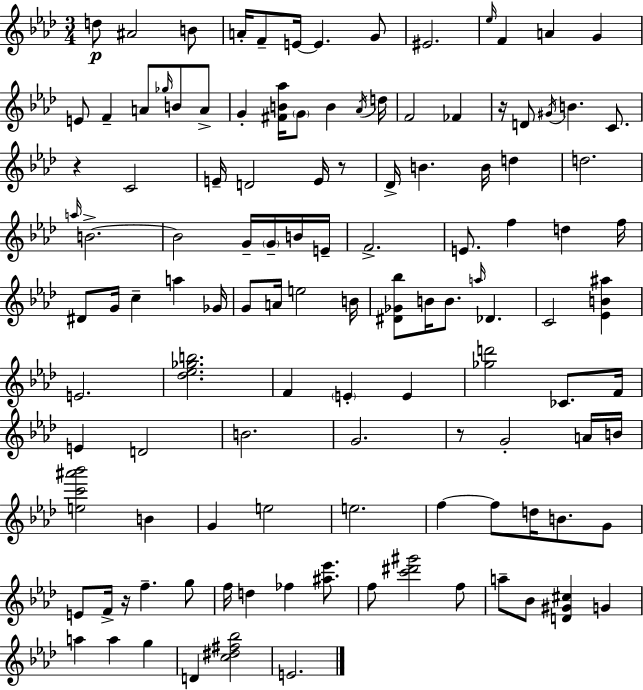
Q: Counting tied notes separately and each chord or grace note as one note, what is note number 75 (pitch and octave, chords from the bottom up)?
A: Cb4